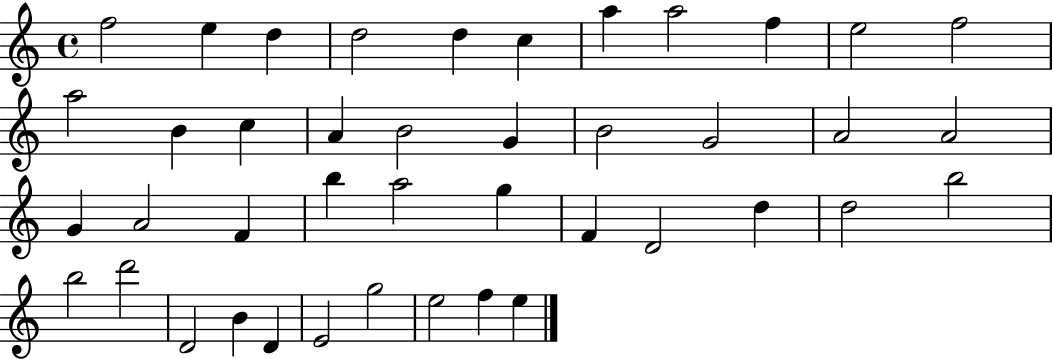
F5/h E5/q D5/q D5/h D5/q C5/q A5/q A5/h F5/q E5/h F5/h A5/h B4/q C5/q A4/q B4/h G4/q B4/h G4/h A4/h A4/h G4/q A4/h F4/q B5/q A5/h G5/q F4/q D4/h D5/q D5/h B5/h B5/h D6/h D4/h B4/q D4/q E4/h G5/h E5/h F5/q E5/q